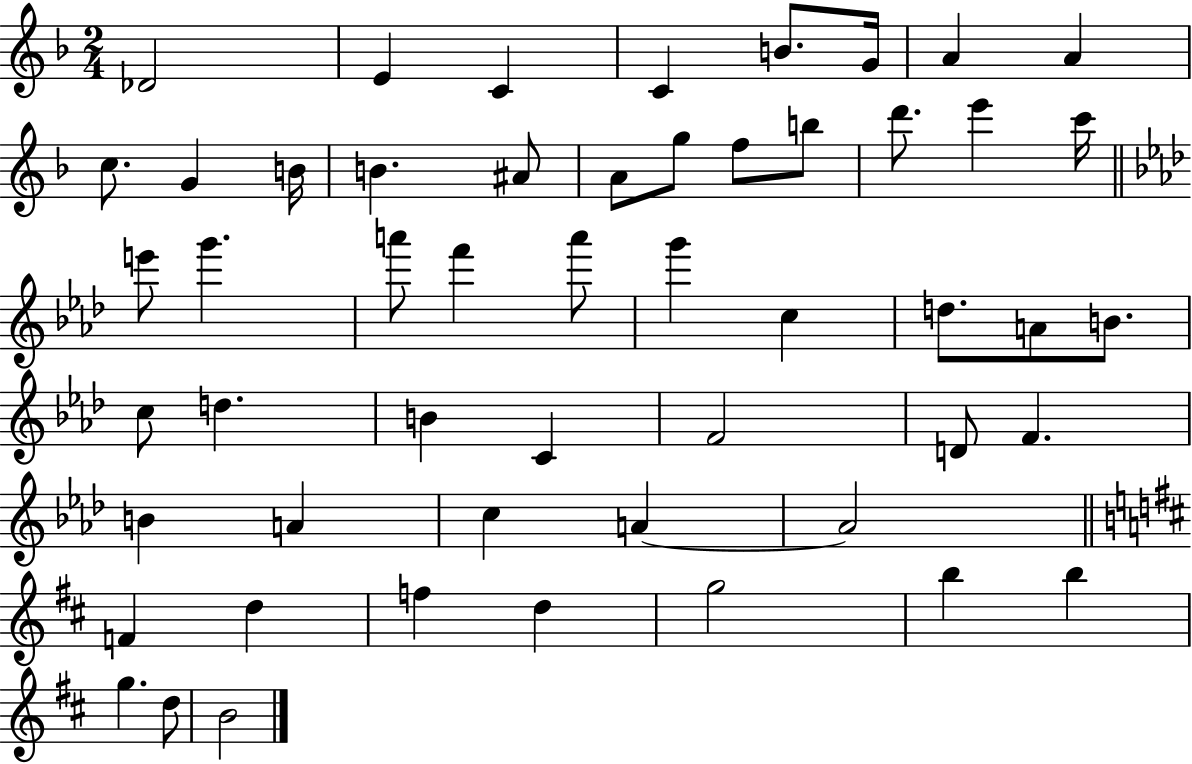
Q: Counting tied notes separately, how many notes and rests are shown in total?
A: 52